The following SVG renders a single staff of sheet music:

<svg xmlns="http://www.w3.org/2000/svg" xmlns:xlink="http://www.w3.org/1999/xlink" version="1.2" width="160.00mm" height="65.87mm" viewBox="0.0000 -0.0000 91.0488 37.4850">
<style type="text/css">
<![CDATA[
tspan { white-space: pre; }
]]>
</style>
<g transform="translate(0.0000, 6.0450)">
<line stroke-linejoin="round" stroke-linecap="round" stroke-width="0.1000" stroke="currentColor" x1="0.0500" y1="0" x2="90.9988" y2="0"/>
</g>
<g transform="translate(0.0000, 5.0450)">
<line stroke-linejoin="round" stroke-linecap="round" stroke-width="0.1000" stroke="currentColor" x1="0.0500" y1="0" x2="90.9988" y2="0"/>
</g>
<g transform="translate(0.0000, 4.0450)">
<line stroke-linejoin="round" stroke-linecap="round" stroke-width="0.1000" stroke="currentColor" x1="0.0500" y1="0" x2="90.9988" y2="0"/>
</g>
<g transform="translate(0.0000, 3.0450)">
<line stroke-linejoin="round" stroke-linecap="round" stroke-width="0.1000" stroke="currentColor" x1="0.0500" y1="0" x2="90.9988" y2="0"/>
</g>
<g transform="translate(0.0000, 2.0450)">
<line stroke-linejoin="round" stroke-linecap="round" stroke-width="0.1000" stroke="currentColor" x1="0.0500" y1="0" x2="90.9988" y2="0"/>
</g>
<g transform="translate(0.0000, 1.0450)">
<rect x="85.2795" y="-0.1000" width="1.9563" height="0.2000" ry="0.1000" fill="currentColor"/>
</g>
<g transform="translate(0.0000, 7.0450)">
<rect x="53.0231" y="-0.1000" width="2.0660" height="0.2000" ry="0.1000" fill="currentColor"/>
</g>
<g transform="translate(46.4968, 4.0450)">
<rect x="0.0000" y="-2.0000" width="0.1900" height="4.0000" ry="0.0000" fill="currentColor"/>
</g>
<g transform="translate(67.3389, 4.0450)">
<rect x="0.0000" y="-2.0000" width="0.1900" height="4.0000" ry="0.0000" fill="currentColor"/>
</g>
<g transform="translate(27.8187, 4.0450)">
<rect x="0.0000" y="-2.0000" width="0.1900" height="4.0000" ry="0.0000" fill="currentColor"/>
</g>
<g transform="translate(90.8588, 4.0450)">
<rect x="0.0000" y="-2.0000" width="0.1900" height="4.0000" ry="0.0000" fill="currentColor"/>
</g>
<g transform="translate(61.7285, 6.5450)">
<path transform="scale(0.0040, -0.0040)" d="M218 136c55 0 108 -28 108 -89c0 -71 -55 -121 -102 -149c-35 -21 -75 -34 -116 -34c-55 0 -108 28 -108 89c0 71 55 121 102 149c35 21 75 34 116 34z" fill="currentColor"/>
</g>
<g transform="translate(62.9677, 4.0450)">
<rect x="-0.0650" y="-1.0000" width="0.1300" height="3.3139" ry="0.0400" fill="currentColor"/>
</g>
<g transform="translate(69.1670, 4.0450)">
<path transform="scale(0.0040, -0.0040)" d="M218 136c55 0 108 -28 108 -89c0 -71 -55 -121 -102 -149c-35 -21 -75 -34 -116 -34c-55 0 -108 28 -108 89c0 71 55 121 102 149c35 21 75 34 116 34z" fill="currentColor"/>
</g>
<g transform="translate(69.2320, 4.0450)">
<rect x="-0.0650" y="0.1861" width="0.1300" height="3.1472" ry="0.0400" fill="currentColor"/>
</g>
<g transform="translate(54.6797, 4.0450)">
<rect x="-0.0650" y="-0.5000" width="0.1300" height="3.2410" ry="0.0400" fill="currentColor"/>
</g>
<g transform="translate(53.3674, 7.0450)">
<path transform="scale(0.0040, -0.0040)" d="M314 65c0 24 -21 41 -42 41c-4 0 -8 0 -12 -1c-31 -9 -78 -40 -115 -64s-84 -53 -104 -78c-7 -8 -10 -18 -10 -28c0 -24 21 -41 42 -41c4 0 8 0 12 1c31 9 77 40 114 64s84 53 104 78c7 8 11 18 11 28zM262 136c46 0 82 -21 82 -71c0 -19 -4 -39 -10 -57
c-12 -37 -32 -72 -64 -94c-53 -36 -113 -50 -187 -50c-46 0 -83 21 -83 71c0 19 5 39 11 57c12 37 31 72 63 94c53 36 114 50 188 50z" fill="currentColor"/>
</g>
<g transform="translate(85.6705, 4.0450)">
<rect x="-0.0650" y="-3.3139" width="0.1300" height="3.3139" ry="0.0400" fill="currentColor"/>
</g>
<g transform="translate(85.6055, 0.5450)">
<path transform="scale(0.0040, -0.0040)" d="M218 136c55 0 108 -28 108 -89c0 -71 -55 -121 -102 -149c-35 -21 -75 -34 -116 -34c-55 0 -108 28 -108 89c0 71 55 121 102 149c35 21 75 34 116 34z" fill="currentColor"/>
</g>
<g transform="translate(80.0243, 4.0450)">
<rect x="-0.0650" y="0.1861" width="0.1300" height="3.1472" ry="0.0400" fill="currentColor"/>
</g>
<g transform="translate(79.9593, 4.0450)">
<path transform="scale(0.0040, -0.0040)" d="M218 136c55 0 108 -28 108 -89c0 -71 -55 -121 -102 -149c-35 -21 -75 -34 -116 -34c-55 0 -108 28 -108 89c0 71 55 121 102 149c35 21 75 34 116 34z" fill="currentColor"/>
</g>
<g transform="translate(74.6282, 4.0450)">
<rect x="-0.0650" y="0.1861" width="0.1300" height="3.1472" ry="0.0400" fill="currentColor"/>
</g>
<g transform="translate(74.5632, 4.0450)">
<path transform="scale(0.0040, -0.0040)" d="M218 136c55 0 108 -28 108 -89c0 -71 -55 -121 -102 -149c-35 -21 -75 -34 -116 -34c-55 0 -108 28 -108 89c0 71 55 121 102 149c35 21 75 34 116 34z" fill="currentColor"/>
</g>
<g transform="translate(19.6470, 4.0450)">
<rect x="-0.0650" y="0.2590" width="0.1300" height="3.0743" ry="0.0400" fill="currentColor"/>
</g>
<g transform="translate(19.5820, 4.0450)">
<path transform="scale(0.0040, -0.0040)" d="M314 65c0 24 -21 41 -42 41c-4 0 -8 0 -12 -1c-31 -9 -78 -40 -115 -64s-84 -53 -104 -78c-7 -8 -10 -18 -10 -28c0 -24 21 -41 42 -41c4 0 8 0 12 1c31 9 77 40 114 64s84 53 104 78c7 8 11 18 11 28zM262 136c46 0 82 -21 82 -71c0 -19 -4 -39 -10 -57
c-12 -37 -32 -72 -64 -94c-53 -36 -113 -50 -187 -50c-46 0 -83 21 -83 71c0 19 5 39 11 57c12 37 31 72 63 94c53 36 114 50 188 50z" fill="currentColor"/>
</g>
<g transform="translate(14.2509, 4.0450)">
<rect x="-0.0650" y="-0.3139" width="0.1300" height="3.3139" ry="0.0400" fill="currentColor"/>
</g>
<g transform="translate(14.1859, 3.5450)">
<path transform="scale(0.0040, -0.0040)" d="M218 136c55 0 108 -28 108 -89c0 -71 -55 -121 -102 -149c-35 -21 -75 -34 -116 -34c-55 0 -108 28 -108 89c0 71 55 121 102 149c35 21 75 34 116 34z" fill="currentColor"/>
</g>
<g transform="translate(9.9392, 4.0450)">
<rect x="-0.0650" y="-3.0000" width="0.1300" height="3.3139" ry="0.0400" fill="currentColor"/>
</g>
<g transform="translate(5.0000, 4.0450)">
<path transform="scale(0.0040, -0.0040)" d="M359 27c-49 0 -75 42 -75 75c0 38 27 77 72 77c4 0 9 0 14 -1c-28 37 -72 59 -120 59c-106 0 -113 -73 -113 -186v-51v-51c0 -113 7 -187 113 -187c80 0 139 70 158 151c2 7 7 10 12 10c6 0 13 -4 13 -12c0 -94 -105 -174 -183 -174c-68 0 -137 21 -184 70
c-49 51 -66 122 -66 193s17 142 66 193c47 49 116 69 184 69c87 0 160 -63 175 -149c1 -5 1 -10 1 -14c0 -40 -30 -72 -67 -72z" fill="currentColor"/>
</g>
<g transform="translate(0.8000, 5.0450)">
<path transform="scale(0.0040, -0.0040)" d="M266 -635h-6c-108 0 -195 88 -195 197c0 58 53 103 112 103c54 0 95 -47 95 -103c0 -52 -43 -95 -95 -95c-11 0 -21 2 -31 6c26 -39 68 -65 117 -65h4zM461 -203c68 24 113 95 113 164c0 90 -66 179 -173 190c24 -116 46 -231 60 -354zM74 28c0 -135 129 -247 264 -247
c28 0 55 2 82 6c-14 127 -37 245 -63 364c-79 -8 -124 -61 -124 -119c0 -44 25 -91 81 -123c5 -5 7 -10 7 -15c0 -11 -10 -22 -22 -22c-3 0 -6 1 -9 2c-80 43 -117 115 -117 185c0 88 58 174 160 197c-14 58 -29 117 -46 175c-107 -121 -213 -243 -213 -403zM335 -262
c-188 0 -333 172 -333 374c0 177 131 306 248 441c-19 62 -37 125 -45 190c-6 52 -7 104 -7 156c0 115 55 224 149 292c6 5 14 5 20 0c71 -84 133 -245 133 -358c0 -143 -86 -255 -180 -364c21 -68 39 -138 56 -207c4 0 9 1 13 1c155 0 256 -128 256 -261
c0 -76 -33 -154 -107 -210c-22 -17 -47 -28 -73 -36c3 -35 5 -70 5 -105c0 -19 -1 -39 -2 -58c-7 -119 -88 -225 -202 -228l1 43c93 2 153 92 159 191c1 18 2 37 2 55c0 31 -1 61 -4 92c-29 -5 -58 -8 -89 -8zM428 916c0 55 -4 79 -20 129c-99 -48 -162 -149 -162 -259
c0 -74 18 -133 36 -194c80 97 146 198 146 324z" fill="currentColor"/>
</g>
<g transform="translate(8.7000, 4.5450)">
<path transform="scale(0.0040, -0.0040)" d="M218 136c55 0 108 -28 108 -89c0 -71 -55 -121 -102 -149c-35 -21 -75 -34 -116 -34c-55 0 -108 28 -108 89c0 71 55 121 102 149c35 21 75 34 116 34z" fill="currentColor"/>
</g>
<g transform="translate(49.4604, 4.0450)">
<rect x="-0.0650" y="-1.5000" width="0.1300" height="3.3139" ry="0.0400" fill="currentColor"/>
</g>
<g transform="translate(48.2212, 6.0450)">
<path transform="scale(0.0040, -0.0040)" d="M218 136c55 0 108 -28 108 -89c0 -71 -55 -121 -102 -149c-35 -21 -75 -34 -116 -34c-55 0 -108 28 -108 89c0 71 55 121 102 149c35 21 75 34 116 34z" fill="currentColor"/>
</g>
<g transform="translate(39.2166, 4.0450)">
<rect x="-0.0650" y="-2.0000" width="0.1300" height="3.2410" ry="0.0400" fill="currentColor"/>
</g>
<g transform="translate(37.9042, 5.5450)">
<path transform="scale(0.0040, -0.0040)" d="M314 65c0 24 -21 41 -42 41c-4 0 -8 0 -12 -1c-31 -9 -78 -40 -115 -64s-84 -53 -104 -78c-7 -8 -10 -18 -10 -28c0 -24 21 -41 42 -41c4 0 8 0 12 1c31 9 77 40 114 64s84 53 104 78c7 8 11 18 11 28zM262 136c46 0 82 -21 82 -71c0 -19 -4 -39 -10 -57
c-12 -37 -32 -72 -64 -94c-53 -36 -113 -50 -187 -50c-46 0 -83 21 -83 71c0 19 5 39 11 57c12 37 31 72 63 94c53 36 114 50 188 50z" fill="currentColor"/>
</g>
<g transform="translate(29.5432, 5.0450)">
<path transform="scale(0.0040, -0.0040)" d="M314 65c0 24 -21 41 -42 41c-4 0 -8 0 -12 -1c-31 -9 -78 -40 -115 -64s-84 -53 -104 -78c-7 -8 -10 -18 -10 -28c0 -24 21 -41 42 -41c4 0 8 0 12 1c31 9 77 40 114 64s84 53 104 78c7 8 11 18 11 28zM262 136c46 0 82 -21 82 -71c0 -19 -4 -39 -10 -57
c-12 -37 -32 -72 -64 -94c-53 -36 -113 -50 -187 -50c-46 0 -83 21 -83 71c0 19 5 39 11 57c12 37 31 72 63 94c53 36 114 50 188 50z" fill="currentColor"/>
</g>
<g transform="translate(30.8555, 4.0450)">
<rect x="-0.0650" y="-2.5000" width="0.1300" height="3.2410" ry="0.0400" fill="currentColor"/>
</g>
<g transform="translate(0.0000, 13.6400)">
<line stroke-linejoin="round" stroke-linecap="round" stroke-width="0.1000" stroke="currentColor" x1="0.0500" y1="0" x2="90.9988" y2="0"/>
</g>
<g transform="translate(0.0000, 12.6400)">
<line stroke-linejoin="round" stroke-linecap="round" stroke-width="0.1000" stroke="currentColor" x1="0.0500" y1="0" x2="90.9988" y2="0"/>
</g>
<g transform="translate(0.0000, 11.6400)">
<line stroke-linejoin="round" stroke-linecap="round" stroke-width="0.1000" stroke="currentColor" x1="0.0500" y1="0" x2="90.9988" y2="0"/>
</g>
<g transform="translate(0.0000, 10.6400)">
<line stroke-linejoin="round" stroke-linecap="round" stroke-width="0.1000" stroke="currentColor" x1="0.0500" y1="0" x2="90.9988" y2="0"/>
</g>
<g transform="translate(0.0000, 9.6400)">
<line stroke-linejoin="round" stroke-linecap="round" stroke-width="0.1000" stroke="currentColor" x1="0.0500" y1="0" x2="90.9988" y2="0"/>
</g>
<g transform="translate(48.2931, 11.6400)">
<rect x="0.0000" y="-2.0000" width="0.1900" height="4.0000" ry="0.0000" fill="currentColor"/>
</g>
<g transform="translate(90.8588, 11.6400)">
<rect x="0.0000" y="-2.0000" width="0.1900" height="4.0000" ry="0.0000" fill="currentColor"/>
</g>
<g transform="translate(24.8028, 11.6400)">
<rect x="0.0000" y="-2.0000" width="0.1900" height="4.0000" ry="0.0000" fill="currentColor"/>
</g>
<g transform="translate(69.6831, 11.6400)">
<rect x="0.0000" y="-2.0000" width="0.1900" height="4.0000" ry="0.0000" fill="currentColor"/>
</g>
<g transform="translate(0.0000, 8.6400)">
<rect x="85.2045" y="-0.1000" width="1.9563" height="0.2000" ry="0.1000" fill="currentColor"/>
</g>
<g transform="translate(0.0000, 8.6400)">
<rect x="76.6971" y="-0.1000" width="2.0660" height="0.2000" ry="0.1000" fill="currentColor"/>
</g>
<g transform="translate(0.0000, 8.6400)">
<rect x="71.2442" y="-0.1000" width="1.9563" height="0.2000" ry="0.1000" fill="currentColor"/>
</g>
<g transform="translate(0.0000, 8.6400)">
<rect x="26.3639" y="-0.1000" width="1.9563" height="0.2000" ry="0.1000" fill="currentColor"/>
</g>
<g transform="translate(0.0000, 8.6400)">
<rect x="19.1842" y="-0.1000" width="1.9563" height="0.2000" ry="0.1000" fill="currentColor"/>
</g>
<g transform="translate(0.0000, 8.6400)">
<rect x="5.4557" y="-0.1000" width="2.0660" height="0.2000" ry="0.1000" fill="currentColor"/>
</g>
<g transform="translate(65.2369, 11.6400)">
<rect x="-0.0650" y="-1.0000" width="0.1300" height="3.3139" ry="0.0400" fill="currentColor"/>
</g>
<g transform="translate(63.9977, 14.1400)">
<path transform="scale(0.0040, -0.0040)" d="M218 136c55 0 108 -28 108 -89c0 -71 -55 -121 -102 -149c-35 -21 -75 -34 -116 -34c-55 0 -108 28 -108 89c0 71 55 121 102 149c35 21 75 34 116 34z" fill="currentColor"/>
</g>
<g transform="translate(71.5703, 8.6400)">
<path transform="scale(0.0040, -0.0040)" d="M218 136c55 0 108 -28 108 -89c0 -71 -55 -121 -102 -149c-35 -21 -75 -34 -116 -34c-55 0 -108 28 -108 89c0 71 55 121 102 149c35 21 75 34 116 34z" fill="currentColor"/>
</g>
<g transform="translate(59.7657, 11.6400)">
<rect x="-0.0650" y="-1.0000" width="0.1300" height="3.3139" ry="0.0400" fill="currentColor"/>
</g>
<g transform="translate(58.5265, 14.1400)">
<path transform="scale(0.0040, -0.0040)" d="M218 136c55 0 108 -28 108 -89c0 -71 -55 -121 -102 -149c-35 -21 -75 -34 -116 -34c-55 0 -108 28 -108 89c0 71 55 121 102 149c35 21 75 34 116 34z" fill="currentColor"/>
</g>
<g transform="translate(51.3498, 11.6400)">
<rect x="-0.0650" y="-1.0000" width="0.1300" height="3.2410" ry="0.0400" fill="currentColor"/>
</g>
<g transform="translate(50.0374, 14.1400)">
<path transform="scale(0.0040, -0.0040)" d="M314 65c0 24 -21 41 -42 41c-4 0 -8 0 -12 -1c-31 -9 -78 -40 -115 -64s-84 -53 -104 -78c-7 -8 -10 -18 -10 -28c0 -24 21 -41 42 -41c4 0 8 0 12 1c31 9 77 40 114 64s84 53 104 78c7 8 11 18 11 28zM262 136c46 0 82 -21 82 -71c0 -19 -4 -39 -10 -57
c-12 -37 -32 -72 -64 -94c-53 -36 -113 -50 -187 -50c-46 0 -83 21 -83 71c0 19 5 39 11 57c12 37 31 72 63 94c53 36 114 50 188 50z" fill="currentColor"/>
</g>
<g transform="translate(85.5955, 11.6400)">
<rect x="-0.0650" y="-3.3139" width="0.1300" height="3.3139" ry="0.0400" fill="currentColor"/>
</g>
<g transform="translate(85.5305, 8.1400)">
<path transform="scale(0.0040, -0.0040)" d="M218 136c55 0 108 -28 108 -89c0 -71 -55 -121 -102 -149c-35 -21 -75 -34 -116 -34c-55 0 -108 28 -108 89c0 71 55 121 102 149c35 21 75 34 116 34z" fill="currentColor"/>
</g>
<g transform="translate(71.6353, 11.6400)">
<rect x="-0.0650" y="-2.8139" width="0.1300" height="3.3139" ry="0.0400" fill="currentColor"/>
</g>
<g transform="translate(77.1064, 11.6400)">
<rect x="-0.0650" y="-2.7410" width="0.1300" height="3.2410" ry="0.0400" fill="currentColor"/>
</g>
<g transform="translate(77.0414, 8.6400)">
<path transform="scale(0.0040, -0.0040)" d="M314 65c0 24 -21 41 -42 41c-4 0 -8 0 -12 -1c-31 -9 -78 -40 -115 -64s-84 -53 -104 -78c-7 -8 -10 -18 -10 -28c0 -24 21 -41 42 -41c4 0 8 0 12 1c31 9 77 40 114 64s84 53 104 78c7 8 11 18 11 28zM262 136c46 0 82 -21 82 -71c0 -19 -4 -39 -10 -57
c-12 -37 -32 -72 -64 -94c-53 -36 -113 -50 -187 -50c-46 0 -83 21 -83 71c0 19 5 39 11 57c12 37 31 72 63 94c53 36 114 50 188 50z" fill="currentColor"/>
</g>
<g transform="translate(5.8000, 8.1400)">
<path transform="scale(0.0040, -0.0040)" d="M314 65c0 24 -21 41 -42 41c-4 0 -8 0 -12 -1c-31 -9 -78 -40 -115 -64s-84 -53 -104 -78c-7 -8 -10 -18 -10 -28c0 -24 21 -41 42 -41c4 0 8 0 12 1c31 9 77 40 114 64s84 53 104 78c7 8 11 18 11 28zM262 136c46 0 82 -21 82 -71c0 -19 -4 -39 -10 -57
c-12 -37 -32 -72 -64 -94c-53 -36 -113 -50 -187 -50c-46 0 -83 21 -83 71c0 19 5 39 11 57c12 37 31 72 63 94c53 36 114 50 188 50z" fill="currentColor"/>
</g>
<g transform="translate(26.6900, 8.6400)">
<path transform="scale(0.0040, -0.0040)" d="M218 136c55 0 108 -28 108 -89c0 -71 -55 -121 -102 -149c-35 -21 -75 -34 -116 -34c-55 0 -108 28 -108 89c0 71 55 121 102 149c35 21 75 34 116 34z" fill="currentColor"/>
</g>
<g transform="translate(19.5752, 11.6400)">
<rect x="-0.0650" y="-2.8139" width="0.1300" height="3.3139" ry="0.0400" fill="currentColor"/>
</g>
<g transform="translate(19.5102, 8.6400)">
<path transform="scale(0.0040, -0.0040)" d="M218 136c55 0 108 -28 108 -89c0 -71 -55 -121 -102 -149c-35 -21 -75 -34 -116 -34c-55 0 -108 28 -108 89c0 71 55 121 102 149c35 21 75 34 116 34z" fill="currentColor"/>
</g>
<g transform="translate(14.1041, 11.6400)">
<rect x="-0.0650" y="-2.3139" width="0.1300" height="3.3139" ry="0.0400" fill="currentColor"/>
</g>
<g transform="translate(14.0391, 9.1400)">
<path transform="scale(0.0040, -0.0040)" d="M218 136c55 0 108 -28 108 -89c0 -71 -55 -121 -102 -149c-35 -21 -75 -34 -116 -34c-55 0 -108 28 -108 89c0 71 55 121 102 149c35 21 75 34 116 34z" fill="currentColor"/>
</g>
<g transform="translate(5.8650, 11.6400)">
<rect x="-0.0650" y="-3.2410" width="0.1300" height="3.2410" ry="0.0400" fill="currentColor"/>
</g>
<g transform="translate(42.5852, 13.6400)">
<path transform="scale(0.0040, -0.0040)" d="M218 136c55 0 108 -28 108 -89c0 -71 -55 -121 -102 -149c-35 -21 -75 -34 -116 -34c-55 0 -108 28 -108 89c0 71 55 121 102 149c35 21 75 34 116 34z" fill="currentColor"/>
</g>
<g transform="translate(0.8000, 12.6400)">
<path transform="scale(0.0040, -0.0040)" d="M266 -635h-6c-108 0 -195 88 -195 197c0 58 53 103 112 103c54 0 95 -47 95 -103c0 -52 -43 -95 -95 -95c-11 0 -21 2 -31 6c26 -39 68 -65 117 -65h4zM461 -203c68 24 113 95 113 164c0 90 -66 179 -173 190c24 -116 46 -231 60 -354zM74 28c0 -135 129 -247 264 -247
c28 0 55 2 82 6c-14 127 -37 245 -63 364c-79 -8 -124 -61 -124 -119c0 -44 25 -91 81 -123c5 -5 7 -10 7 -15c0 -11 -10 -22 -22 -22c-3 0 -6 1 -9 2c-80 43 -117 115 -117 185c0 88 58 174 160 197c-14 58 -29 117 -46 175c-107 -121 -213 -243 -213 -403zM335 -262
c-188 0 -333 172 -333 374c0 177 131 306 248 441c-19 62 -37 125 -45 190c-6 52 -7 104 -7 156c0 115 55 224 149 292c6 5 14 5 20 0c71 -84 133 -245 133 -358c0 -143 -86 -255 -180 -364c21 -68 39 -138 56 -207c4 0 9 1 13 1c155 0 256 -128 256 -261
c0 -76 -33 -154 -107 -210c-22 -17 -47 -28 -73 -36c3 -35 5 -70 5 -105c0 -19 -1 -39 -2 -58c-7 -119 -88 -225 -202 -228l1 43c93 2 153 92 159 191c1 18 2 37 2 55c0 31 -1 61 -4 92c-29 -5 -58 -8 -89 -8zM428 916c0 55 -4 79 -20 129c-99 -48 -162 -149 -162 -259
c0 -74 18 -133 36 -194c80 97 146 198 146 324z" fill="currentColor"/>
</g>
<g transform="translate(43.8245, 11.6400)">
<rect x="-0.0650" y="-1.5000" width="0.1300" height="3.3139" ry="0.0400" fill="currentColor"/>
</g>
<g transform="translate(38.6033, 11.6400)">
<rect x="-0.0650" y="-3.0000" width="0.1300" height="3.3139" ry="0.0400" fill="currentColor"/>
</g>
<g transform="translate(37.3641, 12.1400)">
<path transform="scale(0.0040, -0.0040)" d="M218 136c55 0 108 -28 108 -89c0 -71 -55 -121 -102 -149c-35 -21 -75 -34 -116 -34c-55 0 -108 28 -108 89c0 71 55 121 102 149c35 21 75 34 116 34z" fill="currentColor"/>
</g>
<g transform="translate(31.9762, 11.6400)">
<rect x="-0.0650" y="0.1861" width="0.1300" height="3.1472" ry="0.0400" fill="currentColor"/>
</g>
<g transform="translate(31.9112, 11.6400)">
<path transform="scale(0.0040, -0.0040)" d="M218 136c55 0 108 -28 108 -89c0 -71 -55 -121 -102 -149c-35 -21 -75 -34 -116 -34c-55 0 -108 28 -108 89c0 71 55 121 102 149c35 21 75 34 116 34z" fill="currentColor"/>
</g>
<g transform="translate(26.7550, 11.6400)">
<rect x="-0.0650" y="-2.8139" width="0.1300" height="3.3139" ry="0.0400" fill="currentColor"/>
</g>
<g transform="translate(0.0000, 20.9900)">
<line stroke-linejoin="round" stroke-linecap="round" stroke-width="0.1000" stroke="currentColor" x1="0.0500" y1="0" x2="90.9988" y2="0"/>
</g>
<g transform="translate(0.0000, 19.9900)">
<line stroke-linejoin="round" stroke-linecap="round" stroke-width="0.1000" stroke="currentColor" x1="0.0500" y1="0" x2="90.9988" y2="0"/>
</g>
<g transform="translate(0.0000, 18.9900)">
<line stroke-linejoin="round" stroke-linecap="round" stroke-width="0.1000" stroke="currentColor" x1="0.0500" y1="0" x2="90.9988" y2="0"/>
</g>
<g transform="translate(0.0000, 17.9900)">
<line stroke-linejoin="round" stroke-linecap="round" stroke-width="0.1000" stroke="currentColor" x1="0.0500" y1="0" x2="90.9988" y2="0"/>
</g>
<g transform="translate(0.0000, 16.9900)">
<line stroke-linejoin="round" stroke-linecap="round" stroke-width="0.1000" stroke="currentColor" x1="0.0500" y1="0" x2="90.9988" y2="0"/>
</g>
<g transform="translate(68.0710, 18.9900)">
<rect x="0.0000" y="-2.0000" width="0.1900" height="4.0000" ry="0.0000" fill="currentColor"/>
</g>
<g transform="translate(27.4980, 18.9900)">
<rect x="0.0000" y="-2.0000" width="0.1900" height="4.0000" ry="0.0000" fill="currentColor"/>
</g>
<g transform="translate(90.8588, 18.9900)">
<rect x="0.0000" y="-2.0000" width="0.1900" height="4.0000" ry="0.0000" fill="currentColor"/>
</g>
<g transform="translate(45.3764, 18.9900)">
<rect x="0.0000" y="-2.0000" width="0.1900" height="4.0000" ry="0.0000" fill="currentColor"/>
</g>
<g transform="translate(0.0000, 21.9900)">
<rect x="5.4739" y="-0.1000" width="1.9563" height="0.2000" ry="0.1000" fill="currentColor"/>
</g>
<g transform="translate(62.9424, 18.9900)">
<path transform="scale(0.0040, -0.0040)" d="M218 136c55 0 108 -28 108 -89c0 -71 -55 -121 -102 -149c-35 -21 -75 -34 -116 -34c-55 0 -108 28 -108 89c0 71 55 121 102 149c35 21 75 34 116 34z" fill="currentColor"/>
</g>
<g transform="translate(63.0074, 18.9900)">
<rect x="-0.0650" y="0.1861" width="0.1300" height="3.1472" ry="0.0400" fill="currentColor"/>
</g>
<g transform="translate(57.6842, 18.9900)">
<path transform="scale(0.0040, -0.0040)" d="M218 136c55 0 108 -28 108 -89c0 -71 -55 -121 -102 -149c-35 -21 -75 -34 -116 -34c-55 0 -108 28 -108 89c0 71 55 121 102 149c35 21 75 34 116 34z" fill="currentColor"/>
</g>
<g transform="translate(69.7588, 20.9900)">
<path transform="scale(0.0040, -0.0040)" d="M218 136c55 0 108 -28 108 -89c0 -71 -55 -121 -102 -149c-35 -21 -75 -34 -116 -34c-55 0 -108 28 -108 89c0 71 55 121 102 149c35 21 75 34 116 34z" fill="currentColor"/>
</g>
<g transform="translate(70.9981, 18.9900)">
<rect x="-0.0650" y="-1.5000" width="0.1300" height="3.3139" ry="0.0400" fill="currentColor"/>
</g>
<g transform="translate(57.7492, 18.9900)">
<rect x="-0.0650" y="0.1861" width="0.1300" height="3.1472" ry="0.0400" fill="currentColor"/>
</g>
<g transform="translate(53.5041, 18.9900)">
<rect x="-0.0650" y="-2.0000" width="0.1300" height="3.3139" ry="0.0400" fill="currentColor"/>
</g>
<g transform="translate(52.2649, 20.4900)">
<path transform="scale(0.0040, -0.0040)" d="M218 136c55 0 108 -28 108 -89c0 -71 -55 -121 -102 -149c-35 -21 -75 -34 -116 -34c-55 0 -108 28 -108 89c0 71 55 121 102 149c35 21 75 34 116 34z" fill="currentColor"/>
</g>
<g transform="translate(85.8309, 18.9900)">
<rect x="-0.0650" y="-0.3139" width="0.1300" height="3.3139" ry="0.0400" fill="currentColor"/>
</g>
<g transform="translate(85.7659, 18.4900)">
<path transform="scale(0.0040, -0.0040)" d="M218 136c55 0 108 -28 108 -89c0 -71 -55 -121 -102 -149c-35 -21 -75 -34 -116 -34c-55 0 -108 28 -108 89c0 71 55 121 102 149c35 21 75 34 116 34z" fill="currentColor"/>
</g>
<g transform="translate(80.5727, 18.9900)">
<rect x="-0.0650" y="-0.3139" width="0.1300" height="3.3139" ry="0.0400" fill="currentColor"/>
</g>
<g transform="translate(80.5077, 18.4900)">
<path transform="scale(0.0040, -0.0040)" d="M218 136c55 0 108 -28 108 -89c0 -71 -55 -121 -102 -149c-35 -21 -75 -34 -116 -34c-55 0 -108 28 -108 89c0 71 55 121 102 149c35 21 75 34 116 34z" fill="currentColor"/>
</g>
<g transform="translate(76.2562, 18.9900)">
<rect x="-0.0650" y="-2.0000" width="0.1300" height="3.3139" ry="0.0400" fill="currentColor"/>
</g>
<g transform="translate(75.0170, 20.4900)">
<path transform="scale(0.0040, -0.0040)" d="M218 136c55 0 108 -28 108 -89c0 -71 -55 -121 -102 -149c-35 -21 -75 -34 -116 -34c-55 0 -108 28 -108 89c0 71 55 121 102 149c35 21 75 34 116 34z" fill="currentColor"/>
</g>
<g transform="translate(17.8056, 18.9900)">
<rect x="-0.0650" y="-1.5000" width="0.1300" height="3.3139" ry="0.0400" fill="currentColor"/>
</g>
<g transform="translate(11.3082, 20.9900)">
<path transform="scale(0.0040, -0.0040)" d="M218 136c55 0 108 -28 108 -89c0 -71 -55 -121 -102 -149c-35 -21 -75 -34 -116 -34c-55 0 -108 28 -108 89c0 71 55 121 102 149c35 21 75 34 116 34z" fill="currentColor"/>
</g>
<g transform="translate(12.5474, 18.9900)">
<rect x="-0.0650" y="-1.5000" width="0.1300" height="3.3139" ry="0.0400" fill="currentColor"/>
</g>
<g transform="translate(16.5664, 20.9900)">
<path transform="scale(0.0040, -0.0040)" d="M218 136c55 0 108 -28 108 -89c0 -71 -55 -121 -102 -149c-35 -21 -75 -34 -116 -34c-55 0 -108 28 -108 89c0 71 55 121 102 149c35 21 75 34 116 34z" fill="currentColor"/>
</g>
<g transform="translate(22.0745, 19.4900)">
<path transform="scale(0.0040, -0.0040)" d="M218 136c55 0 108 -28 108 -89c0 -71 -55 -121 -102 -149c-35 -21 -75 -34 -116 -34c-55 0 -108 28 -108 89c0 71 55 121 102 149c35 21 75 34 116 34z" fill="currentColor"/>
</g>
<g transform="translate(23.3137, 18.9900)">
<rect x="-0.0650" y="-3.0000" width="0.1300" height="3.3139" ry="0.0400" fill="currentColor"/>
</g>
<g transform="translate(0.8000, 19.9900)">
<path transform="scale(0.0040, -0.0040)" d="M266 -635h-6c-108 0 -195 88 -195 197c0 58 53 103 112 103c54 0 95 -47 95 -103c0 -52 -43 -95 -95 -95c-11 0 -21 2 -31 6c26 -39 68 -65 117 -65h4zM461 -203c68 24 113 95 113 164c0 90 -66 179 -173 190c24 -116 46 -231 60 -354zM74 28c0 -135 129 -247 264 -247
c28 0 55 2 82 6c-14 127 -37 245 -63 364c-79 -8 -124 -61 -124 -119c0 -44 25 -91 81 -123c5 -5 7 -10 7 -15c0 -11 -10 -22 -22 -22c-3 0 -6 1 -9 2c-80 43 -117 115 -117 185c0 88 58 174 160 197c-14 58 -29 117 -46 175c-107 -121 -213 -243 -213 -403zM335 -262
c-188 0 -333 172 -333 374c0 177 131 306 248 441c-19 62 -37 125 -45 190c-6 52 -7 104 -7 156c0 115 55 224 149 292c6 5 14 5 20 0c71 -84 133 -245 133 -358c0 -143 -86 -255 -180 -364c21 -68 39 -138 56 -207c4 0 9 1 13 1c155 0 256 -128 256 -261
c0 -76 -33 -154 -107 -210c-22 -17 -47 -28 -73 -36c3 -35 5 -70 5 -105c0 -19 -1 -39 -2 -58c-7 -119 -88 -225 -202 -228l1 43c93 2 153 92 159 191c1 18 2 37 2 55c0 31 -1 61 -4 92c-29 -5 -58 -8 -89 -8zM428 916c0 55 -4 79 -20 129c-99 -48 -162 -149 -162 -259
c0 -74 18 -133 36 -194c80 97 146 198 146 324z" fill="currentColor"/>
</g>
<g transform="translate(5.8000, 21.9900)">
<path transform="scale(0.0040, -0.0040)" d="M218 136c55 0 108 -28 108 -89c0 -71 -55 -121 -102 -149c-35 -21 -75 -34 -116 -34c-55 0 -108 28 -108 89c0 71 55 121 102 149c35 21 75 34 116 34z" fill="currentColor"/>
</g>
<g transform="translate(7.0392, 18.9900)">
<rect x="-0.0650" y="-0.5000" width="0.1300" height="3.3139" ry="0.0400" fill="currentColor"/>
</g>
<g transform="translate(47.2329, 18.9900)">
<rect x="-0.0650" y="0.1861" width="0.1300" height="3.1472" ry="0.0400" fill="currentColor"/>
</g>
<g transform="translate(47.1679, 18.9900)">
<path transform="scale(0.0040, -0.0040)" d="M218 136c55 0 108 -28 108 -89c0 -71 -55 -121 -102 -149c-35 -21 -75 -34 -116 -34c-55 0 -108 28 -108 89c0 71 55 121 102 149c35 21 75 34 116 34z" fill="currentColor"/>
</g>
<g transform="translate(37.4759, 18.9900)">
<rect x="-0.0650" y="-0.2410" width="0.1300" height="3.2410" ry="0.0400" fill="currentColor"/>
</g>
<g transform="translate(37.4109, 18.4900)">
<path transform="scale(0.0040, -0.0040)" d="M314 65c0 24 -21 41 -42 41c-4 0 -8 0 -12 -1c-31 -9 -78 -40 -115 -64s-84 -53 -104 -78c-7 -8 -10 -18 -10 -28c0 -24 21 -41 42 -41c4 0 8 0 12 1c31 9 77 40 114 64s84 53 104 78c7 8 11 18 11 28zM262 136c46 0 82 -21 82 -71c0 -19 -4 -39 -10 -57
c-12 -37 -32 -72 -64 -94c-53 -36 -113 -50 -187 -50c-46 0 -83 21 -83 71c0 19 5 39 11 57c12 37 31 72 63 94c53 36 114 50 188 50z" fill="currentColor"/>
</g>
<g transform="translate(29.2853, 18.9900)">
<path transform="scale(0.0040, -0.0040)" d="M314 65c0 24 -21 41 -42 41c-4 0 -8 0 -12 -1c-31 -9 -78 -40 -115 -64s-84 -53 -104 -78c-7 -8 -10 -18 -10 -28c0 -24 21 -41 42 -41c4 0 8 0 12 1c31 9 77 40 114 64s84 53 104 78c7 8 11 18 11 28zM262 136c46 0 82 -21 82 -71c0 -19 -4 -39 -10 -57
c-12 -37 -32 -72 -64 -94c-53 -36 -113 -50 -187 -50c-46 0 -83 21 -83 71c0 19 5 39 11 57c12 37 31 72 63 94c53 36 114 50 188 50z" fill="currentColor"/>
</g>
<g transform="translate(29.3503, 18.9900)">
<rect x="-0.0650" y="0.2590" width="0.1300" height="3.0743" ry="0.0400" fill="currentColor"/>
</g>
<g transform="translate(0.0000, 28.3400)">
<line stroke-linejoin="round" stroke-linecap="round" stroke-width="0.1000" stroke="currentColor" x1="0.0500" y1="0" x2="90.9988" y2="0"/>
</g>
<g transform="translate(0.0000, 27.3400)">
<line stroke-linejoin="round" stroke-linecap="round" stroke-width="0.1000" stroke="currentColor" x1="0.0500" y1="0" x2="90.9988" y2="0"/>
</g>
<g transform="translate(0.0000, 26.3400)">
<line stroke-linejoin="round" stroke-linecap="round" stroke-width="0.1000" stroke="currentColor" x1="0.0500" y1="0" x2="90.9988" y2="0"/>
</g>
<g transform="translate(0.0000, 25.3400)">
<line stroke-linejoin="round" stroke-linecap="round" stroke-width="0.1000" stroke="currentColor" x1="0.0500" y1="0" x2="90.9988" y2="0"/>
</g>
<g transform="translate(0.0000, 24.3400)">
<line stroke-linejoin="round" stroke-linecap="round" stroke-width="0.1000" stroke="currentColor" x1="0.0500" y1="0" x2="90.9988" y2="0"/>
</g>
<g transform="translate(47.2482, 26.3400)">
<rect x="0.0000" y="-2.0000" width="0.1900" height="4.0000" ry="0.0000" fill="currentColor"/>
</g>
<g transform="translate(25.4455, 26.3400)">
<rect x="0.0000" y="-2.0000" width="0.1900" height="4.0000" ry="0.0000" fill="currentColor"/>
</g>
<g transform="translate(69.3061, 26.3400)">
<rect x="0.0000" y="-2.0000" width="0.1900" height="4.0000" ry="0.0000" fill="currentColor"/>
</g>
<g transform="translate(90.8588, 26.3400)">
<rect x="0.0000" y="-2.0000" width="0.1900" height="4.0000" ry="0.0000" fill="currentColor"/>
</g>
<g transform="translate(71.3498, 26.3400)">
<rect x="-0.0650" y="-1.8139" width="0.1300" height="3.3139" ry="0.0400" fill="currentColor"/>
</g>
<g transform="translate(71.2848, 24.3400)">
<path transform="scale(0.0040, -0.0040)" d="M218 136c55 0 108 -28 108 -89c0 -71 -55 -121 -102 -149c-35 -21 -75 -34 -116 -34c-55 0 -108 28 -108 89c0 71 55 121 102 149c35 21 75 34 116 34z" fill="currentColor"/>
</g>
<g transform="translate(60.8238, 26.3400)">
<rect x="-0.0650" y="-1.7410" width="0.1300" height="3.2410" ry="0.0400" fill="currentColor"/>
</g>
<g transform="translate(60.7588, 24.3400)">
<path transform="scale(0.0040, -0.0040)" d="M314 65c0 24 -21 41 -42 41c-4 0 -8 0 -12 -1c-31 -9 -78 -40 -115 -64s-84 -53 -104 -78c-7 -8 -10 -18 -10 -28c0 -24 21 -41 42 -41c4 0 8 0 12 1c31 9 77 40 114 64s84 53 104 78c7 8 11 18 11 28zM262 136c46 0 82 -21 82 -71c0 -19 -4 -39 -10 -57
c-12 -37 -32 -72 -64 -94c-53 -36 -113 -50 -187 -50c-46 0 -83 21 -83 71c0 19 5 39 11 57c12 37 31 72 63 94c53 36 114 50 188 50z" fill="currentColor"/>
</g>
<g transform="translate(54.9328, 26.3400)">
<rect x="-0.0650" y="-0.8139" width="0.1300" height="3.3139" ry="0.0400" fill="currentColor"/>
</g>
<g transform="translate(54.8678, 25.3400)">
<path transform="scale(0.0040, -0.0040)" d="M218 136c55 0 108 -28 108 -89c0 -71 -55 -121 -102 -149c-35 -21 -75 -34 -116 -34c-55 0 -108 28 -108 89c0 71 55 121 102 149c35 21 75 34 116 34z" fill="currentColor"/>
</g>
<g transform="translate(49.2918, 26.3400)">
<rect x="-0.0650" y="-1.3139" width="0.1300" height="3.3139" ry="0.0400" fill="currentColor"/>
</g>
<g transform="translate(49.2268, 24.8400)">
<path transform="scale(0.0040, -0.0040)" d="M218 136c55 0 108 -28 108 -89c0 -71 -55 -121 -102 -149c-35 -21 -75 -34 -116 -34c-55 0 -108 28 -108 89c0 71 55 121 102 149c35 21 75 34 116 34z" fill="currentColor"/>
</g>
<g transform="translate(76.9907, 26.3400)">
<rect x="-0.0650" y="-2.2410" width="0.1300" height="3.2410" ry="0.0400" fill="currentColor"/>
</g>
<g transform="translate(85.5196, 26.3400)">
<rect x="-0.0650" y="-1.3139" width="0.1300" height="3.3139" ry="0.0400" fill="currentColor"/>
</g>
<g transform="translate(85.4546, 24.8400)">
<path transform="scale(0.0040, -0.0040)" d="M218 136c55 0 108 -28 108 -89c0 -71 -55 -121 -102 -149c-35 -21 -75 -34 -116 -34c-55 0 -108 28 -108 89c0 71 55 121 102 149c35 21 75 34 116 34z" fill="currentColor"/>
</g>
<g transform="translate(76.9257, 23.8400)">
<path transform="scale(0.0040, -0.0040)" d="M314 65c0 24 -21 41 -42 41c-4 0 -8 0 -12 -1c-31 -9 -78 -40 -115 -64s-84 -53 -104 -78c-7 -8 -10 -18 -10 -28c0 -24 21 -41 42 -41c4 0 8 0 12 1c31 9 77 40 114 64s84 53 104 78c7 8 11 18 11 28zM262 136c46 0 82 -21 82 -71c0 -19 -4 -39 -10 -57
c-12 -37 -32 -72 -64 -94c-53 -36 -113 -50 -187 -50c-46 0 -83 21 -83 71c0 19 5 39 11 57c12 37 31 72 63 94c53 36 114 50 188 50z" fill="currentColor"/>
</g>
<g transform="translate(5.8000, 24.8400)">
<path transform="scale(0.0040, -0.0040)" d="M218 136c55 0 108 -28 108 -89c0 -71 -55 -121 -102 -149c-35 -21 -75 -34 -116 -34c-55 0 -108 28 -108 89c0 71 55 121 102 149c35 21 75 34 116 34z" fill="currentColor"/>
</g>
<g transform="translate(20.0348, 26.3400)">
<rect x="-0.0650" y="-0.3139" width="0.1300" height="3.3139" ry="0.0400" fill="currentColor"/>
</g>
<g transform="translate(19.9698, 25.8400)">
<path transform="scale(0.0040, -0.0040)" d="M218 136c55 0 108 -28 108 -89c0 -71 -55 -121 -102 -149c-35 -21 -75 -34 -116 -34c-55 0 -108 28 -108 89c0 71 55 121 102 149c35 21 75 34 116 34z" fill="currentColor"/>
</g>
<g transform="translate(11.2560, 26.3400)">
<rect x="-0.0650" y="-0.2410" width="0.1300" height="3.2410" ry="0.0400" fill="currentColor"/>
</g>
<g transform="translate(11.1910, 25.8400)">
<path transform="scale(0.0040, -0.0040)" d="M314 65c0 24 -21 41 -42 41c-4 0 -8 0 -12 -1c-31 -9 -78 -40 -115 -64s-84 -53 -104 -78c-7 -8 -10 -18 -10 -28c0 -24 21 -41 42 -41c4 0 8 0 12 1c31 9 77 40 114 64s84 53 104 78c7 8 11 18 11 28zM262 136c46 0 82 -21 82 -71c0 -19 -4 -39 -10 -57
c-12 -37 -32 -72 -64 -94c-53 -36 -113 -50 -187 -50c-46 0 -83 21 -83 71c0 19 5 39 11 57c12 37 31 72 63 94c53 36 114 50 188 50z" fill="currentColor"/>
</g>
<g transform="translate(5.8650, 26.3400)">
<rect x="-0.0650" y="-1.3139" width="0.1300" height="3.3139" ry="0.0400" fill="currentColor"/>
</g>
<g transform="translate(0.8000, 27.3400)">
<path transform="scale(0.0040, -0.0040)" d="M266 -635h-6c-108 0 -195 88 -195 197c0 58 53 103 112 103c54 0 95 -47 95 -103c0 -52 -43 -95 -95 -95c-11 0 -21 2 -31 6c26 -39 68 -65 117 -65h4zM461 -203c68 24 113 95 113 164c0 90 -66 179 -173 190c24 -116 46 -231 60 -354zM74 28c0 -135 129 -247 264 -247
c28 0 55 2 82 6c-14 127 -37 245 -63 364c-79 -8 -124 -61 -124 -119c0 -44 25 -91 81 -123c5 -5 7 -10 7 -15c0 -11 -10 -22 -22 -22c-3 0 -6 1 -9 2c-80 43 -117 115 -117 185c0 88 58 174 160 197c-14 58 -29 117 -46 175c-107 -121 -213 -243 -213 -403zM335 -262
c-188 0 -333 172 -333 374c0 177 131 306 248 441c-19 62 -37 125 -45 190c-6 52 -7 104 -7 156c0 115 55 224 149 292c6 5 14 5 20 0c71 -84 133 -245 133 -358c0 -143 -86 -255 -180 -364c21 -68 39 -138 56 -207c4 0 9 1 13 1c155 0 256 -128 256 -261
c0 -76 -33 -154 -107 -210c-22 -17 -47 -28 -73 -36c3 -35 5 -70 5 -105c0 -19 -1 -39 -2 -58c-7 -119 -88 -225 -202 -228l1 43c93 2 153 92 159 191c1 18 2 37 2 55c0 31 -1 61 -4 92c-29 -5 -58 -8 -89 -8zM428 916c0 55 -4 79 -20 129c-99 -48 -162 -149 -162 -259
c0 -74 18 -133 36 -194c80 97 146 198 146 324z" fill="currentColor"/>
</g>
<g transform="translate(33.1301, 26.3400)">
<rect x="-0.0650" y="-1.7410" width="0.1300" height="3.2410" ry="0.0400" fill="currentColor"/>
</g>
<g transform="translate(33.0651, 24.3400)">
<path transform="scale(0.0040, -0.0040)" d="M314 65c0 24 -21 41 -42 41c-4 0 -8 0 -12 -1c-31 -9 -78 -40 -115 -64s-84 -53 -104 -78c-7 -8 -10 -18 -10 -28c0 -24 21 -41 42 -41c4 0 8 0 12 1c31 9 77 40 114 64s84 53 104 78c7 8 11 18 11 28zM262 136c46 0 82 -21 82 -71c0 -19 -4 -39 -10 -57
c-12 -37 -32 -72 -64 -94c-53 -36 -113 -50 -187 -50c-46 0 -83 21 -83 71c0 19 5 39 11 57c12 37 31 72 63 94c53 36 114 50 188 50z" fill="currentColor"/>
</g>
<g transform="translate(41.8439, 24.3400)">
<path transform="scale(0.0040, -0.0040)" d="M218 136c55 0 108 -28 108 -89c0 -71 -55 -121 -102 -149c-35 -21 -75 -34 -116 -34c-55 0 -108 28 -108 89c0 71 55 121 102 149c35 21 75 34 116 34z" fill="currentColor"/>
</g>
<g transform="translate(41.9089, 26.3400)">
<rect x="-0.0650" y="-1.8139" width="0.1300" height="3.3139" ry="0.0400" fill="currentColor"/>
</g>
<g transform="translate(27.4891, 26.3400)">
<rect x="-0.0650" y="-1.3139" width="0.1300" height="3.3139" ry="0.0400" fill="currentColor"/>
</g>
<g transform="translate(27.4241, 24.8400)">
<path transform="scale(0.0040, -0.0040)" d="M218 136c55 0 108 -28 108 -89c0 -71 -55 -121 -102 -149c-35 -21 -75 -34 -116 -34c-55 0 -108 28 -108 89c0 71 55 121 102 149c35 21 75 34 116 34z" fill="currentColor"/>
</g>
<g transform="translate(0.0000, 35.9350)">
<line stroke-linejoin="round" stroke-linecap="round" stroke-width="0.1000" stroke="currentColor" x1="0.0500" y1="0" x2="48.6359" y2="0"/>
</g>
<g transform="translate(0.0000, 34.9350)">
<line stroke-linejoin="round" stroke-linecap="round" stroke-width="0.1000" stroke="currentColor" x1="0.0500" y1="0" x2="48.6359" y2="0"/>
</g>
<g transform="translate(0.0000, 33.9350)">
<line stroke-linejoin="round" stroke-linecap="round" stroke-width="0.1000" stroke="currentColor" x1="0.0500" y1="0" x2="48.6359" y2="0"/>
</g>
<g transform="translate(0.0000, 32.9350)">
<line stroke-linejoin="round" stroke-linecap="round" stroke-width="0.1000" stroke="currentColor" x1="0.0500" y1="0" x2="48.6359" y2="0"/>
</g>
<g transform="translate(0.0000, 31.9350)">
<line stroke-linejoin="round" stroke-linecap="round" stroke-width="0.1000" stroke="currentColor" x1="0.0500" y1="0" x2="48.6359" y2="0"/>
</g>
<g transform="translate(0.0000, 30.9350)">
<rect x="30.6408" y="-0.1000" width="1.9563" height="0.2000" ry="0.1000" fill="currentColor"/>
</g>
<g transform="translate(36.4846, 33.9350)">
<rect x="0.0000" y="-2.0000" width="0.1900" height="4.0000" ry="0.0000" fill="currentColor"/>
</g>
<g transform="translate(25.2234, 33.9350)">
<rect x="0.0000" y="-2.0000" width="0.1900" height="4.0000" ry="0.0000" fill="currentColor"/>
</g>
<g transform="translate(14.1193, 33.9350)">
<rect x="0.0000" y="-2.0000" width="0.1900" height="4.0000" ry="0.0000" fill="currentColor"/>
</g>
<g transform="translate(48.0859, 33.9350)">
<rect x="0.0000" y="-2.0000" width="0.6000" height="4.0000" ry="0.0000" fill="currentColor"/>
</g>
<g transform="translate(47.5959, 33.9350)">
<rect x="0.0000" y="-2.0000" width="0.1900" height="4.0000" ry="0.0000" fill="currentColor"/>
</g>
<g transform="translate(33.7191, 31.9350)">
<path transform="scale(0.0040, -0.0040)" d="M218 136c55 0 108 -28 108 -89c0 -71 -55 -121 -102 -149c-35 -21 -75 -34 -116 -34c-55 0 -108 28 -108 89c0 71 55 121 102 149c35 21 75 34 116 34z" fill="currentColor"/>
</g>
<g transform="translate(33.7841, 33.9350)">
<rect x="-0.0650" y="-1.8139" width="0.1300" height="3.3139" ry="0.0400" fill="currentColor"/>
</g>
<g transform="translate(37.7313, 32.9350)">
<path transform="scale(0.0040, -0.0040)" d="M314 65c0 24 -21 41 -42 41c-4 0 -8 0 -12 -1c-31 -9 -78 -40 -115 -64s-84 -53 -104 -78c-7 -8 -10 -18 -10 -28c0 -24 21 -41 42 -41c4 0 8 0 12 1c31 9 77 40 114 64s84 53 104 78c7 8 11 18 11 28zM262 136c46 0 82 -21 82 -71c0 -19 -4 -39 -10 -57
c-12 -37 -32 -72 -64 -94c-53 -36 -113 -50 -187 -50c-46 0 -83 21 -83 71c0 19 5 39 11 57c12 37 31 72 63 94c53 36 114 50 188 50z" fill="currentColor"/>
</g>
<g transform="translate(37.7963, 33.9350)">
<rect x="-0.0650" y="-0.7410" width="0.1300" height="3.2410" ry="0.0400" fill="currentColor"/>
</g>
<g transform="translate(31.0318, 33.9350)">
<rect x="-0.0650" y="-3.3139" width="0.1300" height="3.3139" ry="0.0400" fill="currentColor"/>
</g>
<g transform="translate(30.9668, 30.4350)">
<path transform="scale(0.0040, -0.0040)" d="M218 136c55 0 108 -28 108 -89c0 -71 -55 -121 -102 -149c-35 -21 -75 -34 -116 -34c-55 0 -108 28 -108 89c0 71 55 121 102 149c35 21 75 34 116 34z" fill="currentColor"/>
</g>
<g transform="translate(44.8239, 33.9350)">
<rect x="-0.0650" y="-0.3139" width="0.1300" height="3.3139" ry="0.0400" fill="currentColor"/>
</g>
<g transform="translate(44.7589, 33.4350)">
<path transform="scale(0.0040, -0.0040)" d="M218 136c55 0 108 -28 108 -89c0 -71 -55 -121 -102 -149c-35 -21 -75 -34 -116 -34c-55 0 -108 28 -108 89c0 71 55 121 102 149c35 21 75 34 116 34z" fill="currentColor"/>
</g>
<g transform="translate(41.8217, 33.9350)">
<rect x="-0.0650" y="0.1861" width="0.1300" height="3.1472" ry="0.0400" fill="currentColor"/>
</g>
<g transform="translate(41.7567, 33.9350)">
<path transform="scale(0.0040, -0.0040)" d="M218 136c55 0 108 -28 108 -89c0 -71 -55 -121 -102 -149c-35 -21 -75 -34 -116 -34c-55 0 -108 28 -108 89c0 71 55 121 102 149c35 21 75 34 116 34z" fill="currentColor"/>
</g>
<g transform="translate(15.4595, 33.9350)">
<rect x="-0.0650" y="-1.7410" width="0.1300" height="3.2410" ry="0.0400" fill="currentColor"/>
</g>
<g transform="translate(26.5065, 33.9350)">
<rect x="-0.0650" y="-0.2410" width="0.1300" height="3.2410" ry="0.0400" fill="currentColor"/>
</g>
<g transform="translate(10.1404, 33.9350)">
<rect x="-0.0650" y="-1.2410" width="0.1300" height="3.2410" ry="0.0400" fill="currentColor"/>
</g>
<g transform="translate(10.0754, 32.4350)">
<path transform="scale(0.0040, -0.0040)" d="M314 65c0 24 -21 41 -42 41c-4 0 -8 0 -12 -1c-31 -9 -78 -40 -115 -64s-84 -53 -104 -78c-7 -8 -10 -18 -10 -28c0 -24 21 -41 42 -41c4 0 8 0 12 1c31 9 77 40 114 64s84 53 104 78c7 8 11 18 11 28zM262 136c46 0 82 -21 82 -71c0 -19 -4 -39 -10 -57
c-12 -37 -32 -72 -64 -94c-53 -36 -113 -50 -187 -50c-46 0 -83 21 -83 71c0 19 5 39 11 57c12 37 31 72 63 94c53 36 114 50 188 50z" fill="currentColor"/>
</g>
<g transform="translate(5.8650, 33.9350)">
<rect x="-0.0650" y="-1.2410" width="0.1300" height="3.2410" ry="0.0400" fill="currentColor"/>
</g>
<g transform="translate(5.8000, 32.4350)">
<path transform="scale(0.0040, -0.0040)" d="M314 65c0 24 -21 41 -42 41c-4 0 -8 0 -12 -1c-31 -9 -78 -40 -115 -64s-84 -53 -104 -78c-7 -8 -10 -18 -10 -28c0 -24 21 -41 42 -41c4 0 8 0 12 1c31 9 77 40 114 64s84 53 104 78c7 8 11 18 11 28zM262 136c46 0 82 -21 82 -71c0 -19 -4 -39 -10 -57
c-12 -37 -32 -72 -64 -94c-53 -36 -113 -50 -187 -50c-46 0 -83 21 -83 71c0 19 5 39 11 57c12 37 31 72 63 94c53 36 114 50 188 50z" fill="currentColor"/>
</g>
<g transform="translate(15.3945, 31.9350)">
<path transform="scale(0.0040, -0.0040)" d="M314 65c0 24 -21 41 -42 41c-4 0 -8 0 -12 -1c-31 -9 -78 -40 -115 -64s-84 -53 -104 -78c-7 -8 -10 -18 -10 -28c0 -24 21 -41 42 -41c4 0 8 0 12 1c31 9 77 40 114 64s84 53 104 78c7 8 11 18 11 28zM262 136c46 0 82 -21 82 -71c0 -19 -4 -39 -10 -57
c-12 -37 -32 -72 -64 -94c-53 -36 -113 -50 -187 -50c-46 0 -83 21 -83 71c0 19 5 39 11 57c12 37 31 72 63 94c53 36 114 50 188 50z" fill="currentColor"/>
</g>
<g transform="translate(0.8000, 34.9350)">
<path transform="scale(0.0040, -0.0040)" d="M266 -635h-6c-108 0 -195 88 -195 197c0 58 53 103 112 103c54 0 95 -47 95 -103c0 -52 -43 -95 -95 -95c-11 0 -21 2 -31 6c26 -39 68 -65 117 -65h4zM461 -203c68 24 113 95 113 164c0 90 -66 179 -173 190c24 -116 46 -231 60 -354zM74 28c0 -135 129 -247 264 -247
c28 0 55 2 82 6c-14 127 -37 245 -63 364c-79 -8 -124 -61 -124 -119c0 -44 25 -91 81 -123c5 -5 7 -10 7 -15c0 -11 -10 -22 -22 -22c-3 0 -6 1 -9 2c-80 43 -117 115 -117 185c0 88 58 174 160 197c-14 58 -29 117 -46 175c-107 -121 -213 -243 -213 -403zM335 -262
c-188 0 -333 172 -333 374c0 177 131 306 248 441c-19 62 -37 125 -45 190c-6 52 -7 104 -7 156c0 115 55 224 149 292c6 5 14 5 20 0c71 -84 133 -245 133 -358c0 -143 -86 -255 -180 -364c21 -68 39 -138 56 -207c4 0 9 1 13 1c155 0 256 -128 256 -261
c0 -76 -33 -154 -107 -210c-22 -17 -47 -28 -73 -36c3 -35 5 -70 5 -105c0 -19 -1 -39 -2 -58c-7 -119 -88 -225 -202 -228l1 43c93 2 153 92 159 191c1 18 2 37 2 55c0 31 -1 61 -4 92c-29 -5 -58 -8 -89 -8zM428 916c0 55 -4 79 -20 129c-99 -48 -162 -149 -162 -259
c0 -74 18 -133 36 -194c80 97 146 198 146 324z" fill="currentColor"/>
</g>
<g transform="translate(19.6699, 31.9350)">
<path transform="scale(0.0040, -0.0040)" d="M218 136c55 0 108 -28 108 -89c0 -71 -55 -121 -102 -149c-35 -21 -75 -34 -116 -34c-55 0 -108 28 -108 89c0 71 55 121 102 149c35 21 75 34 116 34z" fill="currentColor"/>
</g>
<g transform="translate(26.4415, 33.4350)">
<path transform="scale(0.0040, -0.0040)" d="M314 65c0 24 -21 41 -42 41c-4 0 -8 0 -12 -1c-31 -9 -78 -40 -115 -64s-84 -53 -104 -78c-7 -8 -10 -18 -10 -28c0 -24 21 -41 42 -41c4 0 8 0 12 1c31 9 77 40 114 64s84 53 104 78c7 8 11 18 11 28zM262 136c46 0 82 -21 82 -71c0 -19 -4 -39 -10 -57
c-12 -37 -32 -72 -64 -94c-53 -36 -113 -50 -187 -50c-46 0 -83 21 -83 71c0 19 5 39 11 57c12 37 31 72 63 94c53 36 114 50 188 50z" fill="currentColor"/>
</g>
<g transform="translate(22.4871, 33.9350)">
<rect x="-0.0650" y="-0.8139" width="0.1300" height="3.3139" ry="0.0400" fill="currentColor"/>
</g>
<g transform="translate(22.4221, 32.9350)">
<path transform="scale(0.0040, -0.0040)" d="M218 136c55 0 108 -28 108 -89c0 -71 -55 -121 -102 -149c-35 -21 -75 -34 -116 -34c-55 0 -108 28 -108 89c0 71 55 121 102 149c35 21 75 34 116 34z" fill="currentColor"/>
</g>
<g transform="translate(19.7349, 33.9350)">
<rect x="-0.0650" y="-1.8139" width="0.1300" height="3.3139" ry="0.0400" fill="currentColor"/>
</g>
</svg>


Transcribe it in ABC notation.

X:1
T:
M:C
L:1/8
K:C
A2 c2 B4 | G4 F4 | E2 C4 D2 | B2 B2 B2 b2 |
b4 g2 a2 | a2 B2 A2 E2 | D4 D2 D2 | a2 a4 b2 |
C2 E2 E2 A2 | B4 c4 | B2 F2 B2 B2 | E2 F2 c2 c2 |
e2 c4 c2 | e2 f4 f2 | e2 d2 f4 | f2 g4 e2 |
e4 e4 | f4 f2 d2 | c4 b2 f2 | d4 B2 c2 |]